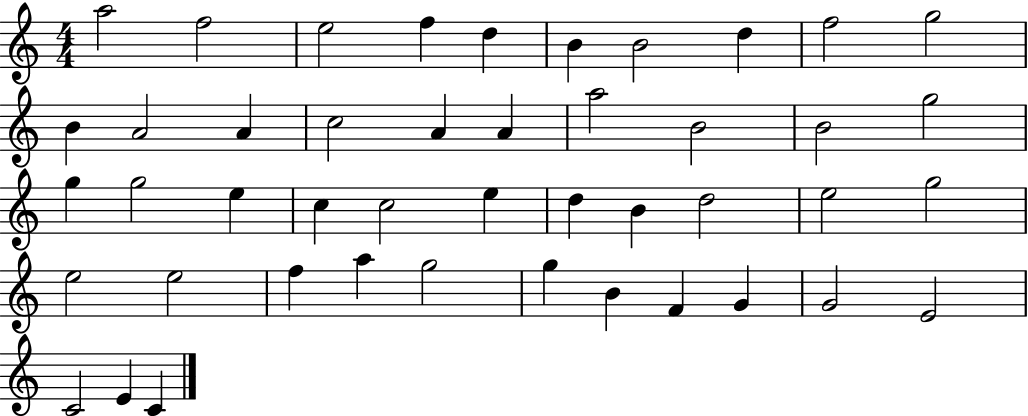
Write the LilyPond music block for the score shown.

{
  \clef treble
  \numericTimeSignature
  \time 4/4
  \key c \major
  a''2 f''2 | e''2 f''4 d''4 | b'4 b'2 d''4 | f''2 g''2 | \break b'4 a'2 a'4 | c''2 a'4 a'4 | a''2 b'2 | b'2 g''2 | \break g''4 g''2 e''4 | c''4 c''2 e''4 | d''4 b'4 d''2 | e''2 g''2 | \break e''2 e''2 | f''4 a''4 g''2 | g''4 b'4 f'4 g'4 | g'2 e'2 | \break c'2 e'4 c'4 | \bar "|."
}